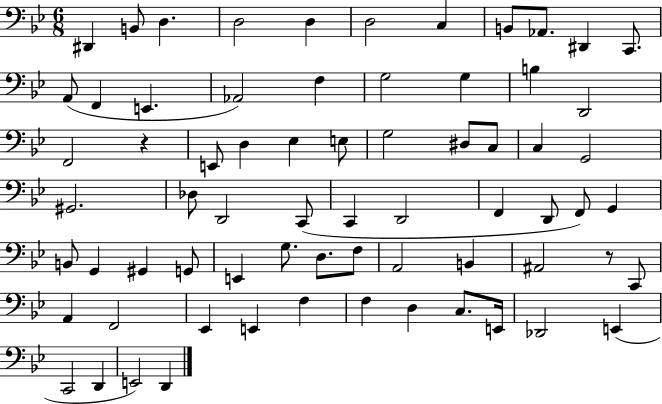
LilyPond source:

{
  \clef bass
  \numericTimeSignature
  \time 6/8
  \key bes \major
  dis,4 b,8 d4. | d2 d4 | d2 c4 | b,8 aes,8. dis,4 c,8. | \break a,8( f,4 e,4. | aes,2) f4 | g2 g4 | b4 d,2 | \break f,2 r4 | e,8 d4 ees4 e8 | g2 dis8 c8 | c4 g,2 | \break gis,2. | des8 d,2 c,8( | c,4 d,2 | f,4 d,8 f,8) g,4 | \break b,8 g,4 gis,4 g,8 | e,4 g8. d8. f8 | a,2 b,4 | ais,2 r8 c,8 | \break a,4 f,2 | ees,4 e,4 f4 | f4 d4 c8. e,16 | des,2 e,4( | \break c,2 d,4 | e,2) d,4 | \bar "|."
}